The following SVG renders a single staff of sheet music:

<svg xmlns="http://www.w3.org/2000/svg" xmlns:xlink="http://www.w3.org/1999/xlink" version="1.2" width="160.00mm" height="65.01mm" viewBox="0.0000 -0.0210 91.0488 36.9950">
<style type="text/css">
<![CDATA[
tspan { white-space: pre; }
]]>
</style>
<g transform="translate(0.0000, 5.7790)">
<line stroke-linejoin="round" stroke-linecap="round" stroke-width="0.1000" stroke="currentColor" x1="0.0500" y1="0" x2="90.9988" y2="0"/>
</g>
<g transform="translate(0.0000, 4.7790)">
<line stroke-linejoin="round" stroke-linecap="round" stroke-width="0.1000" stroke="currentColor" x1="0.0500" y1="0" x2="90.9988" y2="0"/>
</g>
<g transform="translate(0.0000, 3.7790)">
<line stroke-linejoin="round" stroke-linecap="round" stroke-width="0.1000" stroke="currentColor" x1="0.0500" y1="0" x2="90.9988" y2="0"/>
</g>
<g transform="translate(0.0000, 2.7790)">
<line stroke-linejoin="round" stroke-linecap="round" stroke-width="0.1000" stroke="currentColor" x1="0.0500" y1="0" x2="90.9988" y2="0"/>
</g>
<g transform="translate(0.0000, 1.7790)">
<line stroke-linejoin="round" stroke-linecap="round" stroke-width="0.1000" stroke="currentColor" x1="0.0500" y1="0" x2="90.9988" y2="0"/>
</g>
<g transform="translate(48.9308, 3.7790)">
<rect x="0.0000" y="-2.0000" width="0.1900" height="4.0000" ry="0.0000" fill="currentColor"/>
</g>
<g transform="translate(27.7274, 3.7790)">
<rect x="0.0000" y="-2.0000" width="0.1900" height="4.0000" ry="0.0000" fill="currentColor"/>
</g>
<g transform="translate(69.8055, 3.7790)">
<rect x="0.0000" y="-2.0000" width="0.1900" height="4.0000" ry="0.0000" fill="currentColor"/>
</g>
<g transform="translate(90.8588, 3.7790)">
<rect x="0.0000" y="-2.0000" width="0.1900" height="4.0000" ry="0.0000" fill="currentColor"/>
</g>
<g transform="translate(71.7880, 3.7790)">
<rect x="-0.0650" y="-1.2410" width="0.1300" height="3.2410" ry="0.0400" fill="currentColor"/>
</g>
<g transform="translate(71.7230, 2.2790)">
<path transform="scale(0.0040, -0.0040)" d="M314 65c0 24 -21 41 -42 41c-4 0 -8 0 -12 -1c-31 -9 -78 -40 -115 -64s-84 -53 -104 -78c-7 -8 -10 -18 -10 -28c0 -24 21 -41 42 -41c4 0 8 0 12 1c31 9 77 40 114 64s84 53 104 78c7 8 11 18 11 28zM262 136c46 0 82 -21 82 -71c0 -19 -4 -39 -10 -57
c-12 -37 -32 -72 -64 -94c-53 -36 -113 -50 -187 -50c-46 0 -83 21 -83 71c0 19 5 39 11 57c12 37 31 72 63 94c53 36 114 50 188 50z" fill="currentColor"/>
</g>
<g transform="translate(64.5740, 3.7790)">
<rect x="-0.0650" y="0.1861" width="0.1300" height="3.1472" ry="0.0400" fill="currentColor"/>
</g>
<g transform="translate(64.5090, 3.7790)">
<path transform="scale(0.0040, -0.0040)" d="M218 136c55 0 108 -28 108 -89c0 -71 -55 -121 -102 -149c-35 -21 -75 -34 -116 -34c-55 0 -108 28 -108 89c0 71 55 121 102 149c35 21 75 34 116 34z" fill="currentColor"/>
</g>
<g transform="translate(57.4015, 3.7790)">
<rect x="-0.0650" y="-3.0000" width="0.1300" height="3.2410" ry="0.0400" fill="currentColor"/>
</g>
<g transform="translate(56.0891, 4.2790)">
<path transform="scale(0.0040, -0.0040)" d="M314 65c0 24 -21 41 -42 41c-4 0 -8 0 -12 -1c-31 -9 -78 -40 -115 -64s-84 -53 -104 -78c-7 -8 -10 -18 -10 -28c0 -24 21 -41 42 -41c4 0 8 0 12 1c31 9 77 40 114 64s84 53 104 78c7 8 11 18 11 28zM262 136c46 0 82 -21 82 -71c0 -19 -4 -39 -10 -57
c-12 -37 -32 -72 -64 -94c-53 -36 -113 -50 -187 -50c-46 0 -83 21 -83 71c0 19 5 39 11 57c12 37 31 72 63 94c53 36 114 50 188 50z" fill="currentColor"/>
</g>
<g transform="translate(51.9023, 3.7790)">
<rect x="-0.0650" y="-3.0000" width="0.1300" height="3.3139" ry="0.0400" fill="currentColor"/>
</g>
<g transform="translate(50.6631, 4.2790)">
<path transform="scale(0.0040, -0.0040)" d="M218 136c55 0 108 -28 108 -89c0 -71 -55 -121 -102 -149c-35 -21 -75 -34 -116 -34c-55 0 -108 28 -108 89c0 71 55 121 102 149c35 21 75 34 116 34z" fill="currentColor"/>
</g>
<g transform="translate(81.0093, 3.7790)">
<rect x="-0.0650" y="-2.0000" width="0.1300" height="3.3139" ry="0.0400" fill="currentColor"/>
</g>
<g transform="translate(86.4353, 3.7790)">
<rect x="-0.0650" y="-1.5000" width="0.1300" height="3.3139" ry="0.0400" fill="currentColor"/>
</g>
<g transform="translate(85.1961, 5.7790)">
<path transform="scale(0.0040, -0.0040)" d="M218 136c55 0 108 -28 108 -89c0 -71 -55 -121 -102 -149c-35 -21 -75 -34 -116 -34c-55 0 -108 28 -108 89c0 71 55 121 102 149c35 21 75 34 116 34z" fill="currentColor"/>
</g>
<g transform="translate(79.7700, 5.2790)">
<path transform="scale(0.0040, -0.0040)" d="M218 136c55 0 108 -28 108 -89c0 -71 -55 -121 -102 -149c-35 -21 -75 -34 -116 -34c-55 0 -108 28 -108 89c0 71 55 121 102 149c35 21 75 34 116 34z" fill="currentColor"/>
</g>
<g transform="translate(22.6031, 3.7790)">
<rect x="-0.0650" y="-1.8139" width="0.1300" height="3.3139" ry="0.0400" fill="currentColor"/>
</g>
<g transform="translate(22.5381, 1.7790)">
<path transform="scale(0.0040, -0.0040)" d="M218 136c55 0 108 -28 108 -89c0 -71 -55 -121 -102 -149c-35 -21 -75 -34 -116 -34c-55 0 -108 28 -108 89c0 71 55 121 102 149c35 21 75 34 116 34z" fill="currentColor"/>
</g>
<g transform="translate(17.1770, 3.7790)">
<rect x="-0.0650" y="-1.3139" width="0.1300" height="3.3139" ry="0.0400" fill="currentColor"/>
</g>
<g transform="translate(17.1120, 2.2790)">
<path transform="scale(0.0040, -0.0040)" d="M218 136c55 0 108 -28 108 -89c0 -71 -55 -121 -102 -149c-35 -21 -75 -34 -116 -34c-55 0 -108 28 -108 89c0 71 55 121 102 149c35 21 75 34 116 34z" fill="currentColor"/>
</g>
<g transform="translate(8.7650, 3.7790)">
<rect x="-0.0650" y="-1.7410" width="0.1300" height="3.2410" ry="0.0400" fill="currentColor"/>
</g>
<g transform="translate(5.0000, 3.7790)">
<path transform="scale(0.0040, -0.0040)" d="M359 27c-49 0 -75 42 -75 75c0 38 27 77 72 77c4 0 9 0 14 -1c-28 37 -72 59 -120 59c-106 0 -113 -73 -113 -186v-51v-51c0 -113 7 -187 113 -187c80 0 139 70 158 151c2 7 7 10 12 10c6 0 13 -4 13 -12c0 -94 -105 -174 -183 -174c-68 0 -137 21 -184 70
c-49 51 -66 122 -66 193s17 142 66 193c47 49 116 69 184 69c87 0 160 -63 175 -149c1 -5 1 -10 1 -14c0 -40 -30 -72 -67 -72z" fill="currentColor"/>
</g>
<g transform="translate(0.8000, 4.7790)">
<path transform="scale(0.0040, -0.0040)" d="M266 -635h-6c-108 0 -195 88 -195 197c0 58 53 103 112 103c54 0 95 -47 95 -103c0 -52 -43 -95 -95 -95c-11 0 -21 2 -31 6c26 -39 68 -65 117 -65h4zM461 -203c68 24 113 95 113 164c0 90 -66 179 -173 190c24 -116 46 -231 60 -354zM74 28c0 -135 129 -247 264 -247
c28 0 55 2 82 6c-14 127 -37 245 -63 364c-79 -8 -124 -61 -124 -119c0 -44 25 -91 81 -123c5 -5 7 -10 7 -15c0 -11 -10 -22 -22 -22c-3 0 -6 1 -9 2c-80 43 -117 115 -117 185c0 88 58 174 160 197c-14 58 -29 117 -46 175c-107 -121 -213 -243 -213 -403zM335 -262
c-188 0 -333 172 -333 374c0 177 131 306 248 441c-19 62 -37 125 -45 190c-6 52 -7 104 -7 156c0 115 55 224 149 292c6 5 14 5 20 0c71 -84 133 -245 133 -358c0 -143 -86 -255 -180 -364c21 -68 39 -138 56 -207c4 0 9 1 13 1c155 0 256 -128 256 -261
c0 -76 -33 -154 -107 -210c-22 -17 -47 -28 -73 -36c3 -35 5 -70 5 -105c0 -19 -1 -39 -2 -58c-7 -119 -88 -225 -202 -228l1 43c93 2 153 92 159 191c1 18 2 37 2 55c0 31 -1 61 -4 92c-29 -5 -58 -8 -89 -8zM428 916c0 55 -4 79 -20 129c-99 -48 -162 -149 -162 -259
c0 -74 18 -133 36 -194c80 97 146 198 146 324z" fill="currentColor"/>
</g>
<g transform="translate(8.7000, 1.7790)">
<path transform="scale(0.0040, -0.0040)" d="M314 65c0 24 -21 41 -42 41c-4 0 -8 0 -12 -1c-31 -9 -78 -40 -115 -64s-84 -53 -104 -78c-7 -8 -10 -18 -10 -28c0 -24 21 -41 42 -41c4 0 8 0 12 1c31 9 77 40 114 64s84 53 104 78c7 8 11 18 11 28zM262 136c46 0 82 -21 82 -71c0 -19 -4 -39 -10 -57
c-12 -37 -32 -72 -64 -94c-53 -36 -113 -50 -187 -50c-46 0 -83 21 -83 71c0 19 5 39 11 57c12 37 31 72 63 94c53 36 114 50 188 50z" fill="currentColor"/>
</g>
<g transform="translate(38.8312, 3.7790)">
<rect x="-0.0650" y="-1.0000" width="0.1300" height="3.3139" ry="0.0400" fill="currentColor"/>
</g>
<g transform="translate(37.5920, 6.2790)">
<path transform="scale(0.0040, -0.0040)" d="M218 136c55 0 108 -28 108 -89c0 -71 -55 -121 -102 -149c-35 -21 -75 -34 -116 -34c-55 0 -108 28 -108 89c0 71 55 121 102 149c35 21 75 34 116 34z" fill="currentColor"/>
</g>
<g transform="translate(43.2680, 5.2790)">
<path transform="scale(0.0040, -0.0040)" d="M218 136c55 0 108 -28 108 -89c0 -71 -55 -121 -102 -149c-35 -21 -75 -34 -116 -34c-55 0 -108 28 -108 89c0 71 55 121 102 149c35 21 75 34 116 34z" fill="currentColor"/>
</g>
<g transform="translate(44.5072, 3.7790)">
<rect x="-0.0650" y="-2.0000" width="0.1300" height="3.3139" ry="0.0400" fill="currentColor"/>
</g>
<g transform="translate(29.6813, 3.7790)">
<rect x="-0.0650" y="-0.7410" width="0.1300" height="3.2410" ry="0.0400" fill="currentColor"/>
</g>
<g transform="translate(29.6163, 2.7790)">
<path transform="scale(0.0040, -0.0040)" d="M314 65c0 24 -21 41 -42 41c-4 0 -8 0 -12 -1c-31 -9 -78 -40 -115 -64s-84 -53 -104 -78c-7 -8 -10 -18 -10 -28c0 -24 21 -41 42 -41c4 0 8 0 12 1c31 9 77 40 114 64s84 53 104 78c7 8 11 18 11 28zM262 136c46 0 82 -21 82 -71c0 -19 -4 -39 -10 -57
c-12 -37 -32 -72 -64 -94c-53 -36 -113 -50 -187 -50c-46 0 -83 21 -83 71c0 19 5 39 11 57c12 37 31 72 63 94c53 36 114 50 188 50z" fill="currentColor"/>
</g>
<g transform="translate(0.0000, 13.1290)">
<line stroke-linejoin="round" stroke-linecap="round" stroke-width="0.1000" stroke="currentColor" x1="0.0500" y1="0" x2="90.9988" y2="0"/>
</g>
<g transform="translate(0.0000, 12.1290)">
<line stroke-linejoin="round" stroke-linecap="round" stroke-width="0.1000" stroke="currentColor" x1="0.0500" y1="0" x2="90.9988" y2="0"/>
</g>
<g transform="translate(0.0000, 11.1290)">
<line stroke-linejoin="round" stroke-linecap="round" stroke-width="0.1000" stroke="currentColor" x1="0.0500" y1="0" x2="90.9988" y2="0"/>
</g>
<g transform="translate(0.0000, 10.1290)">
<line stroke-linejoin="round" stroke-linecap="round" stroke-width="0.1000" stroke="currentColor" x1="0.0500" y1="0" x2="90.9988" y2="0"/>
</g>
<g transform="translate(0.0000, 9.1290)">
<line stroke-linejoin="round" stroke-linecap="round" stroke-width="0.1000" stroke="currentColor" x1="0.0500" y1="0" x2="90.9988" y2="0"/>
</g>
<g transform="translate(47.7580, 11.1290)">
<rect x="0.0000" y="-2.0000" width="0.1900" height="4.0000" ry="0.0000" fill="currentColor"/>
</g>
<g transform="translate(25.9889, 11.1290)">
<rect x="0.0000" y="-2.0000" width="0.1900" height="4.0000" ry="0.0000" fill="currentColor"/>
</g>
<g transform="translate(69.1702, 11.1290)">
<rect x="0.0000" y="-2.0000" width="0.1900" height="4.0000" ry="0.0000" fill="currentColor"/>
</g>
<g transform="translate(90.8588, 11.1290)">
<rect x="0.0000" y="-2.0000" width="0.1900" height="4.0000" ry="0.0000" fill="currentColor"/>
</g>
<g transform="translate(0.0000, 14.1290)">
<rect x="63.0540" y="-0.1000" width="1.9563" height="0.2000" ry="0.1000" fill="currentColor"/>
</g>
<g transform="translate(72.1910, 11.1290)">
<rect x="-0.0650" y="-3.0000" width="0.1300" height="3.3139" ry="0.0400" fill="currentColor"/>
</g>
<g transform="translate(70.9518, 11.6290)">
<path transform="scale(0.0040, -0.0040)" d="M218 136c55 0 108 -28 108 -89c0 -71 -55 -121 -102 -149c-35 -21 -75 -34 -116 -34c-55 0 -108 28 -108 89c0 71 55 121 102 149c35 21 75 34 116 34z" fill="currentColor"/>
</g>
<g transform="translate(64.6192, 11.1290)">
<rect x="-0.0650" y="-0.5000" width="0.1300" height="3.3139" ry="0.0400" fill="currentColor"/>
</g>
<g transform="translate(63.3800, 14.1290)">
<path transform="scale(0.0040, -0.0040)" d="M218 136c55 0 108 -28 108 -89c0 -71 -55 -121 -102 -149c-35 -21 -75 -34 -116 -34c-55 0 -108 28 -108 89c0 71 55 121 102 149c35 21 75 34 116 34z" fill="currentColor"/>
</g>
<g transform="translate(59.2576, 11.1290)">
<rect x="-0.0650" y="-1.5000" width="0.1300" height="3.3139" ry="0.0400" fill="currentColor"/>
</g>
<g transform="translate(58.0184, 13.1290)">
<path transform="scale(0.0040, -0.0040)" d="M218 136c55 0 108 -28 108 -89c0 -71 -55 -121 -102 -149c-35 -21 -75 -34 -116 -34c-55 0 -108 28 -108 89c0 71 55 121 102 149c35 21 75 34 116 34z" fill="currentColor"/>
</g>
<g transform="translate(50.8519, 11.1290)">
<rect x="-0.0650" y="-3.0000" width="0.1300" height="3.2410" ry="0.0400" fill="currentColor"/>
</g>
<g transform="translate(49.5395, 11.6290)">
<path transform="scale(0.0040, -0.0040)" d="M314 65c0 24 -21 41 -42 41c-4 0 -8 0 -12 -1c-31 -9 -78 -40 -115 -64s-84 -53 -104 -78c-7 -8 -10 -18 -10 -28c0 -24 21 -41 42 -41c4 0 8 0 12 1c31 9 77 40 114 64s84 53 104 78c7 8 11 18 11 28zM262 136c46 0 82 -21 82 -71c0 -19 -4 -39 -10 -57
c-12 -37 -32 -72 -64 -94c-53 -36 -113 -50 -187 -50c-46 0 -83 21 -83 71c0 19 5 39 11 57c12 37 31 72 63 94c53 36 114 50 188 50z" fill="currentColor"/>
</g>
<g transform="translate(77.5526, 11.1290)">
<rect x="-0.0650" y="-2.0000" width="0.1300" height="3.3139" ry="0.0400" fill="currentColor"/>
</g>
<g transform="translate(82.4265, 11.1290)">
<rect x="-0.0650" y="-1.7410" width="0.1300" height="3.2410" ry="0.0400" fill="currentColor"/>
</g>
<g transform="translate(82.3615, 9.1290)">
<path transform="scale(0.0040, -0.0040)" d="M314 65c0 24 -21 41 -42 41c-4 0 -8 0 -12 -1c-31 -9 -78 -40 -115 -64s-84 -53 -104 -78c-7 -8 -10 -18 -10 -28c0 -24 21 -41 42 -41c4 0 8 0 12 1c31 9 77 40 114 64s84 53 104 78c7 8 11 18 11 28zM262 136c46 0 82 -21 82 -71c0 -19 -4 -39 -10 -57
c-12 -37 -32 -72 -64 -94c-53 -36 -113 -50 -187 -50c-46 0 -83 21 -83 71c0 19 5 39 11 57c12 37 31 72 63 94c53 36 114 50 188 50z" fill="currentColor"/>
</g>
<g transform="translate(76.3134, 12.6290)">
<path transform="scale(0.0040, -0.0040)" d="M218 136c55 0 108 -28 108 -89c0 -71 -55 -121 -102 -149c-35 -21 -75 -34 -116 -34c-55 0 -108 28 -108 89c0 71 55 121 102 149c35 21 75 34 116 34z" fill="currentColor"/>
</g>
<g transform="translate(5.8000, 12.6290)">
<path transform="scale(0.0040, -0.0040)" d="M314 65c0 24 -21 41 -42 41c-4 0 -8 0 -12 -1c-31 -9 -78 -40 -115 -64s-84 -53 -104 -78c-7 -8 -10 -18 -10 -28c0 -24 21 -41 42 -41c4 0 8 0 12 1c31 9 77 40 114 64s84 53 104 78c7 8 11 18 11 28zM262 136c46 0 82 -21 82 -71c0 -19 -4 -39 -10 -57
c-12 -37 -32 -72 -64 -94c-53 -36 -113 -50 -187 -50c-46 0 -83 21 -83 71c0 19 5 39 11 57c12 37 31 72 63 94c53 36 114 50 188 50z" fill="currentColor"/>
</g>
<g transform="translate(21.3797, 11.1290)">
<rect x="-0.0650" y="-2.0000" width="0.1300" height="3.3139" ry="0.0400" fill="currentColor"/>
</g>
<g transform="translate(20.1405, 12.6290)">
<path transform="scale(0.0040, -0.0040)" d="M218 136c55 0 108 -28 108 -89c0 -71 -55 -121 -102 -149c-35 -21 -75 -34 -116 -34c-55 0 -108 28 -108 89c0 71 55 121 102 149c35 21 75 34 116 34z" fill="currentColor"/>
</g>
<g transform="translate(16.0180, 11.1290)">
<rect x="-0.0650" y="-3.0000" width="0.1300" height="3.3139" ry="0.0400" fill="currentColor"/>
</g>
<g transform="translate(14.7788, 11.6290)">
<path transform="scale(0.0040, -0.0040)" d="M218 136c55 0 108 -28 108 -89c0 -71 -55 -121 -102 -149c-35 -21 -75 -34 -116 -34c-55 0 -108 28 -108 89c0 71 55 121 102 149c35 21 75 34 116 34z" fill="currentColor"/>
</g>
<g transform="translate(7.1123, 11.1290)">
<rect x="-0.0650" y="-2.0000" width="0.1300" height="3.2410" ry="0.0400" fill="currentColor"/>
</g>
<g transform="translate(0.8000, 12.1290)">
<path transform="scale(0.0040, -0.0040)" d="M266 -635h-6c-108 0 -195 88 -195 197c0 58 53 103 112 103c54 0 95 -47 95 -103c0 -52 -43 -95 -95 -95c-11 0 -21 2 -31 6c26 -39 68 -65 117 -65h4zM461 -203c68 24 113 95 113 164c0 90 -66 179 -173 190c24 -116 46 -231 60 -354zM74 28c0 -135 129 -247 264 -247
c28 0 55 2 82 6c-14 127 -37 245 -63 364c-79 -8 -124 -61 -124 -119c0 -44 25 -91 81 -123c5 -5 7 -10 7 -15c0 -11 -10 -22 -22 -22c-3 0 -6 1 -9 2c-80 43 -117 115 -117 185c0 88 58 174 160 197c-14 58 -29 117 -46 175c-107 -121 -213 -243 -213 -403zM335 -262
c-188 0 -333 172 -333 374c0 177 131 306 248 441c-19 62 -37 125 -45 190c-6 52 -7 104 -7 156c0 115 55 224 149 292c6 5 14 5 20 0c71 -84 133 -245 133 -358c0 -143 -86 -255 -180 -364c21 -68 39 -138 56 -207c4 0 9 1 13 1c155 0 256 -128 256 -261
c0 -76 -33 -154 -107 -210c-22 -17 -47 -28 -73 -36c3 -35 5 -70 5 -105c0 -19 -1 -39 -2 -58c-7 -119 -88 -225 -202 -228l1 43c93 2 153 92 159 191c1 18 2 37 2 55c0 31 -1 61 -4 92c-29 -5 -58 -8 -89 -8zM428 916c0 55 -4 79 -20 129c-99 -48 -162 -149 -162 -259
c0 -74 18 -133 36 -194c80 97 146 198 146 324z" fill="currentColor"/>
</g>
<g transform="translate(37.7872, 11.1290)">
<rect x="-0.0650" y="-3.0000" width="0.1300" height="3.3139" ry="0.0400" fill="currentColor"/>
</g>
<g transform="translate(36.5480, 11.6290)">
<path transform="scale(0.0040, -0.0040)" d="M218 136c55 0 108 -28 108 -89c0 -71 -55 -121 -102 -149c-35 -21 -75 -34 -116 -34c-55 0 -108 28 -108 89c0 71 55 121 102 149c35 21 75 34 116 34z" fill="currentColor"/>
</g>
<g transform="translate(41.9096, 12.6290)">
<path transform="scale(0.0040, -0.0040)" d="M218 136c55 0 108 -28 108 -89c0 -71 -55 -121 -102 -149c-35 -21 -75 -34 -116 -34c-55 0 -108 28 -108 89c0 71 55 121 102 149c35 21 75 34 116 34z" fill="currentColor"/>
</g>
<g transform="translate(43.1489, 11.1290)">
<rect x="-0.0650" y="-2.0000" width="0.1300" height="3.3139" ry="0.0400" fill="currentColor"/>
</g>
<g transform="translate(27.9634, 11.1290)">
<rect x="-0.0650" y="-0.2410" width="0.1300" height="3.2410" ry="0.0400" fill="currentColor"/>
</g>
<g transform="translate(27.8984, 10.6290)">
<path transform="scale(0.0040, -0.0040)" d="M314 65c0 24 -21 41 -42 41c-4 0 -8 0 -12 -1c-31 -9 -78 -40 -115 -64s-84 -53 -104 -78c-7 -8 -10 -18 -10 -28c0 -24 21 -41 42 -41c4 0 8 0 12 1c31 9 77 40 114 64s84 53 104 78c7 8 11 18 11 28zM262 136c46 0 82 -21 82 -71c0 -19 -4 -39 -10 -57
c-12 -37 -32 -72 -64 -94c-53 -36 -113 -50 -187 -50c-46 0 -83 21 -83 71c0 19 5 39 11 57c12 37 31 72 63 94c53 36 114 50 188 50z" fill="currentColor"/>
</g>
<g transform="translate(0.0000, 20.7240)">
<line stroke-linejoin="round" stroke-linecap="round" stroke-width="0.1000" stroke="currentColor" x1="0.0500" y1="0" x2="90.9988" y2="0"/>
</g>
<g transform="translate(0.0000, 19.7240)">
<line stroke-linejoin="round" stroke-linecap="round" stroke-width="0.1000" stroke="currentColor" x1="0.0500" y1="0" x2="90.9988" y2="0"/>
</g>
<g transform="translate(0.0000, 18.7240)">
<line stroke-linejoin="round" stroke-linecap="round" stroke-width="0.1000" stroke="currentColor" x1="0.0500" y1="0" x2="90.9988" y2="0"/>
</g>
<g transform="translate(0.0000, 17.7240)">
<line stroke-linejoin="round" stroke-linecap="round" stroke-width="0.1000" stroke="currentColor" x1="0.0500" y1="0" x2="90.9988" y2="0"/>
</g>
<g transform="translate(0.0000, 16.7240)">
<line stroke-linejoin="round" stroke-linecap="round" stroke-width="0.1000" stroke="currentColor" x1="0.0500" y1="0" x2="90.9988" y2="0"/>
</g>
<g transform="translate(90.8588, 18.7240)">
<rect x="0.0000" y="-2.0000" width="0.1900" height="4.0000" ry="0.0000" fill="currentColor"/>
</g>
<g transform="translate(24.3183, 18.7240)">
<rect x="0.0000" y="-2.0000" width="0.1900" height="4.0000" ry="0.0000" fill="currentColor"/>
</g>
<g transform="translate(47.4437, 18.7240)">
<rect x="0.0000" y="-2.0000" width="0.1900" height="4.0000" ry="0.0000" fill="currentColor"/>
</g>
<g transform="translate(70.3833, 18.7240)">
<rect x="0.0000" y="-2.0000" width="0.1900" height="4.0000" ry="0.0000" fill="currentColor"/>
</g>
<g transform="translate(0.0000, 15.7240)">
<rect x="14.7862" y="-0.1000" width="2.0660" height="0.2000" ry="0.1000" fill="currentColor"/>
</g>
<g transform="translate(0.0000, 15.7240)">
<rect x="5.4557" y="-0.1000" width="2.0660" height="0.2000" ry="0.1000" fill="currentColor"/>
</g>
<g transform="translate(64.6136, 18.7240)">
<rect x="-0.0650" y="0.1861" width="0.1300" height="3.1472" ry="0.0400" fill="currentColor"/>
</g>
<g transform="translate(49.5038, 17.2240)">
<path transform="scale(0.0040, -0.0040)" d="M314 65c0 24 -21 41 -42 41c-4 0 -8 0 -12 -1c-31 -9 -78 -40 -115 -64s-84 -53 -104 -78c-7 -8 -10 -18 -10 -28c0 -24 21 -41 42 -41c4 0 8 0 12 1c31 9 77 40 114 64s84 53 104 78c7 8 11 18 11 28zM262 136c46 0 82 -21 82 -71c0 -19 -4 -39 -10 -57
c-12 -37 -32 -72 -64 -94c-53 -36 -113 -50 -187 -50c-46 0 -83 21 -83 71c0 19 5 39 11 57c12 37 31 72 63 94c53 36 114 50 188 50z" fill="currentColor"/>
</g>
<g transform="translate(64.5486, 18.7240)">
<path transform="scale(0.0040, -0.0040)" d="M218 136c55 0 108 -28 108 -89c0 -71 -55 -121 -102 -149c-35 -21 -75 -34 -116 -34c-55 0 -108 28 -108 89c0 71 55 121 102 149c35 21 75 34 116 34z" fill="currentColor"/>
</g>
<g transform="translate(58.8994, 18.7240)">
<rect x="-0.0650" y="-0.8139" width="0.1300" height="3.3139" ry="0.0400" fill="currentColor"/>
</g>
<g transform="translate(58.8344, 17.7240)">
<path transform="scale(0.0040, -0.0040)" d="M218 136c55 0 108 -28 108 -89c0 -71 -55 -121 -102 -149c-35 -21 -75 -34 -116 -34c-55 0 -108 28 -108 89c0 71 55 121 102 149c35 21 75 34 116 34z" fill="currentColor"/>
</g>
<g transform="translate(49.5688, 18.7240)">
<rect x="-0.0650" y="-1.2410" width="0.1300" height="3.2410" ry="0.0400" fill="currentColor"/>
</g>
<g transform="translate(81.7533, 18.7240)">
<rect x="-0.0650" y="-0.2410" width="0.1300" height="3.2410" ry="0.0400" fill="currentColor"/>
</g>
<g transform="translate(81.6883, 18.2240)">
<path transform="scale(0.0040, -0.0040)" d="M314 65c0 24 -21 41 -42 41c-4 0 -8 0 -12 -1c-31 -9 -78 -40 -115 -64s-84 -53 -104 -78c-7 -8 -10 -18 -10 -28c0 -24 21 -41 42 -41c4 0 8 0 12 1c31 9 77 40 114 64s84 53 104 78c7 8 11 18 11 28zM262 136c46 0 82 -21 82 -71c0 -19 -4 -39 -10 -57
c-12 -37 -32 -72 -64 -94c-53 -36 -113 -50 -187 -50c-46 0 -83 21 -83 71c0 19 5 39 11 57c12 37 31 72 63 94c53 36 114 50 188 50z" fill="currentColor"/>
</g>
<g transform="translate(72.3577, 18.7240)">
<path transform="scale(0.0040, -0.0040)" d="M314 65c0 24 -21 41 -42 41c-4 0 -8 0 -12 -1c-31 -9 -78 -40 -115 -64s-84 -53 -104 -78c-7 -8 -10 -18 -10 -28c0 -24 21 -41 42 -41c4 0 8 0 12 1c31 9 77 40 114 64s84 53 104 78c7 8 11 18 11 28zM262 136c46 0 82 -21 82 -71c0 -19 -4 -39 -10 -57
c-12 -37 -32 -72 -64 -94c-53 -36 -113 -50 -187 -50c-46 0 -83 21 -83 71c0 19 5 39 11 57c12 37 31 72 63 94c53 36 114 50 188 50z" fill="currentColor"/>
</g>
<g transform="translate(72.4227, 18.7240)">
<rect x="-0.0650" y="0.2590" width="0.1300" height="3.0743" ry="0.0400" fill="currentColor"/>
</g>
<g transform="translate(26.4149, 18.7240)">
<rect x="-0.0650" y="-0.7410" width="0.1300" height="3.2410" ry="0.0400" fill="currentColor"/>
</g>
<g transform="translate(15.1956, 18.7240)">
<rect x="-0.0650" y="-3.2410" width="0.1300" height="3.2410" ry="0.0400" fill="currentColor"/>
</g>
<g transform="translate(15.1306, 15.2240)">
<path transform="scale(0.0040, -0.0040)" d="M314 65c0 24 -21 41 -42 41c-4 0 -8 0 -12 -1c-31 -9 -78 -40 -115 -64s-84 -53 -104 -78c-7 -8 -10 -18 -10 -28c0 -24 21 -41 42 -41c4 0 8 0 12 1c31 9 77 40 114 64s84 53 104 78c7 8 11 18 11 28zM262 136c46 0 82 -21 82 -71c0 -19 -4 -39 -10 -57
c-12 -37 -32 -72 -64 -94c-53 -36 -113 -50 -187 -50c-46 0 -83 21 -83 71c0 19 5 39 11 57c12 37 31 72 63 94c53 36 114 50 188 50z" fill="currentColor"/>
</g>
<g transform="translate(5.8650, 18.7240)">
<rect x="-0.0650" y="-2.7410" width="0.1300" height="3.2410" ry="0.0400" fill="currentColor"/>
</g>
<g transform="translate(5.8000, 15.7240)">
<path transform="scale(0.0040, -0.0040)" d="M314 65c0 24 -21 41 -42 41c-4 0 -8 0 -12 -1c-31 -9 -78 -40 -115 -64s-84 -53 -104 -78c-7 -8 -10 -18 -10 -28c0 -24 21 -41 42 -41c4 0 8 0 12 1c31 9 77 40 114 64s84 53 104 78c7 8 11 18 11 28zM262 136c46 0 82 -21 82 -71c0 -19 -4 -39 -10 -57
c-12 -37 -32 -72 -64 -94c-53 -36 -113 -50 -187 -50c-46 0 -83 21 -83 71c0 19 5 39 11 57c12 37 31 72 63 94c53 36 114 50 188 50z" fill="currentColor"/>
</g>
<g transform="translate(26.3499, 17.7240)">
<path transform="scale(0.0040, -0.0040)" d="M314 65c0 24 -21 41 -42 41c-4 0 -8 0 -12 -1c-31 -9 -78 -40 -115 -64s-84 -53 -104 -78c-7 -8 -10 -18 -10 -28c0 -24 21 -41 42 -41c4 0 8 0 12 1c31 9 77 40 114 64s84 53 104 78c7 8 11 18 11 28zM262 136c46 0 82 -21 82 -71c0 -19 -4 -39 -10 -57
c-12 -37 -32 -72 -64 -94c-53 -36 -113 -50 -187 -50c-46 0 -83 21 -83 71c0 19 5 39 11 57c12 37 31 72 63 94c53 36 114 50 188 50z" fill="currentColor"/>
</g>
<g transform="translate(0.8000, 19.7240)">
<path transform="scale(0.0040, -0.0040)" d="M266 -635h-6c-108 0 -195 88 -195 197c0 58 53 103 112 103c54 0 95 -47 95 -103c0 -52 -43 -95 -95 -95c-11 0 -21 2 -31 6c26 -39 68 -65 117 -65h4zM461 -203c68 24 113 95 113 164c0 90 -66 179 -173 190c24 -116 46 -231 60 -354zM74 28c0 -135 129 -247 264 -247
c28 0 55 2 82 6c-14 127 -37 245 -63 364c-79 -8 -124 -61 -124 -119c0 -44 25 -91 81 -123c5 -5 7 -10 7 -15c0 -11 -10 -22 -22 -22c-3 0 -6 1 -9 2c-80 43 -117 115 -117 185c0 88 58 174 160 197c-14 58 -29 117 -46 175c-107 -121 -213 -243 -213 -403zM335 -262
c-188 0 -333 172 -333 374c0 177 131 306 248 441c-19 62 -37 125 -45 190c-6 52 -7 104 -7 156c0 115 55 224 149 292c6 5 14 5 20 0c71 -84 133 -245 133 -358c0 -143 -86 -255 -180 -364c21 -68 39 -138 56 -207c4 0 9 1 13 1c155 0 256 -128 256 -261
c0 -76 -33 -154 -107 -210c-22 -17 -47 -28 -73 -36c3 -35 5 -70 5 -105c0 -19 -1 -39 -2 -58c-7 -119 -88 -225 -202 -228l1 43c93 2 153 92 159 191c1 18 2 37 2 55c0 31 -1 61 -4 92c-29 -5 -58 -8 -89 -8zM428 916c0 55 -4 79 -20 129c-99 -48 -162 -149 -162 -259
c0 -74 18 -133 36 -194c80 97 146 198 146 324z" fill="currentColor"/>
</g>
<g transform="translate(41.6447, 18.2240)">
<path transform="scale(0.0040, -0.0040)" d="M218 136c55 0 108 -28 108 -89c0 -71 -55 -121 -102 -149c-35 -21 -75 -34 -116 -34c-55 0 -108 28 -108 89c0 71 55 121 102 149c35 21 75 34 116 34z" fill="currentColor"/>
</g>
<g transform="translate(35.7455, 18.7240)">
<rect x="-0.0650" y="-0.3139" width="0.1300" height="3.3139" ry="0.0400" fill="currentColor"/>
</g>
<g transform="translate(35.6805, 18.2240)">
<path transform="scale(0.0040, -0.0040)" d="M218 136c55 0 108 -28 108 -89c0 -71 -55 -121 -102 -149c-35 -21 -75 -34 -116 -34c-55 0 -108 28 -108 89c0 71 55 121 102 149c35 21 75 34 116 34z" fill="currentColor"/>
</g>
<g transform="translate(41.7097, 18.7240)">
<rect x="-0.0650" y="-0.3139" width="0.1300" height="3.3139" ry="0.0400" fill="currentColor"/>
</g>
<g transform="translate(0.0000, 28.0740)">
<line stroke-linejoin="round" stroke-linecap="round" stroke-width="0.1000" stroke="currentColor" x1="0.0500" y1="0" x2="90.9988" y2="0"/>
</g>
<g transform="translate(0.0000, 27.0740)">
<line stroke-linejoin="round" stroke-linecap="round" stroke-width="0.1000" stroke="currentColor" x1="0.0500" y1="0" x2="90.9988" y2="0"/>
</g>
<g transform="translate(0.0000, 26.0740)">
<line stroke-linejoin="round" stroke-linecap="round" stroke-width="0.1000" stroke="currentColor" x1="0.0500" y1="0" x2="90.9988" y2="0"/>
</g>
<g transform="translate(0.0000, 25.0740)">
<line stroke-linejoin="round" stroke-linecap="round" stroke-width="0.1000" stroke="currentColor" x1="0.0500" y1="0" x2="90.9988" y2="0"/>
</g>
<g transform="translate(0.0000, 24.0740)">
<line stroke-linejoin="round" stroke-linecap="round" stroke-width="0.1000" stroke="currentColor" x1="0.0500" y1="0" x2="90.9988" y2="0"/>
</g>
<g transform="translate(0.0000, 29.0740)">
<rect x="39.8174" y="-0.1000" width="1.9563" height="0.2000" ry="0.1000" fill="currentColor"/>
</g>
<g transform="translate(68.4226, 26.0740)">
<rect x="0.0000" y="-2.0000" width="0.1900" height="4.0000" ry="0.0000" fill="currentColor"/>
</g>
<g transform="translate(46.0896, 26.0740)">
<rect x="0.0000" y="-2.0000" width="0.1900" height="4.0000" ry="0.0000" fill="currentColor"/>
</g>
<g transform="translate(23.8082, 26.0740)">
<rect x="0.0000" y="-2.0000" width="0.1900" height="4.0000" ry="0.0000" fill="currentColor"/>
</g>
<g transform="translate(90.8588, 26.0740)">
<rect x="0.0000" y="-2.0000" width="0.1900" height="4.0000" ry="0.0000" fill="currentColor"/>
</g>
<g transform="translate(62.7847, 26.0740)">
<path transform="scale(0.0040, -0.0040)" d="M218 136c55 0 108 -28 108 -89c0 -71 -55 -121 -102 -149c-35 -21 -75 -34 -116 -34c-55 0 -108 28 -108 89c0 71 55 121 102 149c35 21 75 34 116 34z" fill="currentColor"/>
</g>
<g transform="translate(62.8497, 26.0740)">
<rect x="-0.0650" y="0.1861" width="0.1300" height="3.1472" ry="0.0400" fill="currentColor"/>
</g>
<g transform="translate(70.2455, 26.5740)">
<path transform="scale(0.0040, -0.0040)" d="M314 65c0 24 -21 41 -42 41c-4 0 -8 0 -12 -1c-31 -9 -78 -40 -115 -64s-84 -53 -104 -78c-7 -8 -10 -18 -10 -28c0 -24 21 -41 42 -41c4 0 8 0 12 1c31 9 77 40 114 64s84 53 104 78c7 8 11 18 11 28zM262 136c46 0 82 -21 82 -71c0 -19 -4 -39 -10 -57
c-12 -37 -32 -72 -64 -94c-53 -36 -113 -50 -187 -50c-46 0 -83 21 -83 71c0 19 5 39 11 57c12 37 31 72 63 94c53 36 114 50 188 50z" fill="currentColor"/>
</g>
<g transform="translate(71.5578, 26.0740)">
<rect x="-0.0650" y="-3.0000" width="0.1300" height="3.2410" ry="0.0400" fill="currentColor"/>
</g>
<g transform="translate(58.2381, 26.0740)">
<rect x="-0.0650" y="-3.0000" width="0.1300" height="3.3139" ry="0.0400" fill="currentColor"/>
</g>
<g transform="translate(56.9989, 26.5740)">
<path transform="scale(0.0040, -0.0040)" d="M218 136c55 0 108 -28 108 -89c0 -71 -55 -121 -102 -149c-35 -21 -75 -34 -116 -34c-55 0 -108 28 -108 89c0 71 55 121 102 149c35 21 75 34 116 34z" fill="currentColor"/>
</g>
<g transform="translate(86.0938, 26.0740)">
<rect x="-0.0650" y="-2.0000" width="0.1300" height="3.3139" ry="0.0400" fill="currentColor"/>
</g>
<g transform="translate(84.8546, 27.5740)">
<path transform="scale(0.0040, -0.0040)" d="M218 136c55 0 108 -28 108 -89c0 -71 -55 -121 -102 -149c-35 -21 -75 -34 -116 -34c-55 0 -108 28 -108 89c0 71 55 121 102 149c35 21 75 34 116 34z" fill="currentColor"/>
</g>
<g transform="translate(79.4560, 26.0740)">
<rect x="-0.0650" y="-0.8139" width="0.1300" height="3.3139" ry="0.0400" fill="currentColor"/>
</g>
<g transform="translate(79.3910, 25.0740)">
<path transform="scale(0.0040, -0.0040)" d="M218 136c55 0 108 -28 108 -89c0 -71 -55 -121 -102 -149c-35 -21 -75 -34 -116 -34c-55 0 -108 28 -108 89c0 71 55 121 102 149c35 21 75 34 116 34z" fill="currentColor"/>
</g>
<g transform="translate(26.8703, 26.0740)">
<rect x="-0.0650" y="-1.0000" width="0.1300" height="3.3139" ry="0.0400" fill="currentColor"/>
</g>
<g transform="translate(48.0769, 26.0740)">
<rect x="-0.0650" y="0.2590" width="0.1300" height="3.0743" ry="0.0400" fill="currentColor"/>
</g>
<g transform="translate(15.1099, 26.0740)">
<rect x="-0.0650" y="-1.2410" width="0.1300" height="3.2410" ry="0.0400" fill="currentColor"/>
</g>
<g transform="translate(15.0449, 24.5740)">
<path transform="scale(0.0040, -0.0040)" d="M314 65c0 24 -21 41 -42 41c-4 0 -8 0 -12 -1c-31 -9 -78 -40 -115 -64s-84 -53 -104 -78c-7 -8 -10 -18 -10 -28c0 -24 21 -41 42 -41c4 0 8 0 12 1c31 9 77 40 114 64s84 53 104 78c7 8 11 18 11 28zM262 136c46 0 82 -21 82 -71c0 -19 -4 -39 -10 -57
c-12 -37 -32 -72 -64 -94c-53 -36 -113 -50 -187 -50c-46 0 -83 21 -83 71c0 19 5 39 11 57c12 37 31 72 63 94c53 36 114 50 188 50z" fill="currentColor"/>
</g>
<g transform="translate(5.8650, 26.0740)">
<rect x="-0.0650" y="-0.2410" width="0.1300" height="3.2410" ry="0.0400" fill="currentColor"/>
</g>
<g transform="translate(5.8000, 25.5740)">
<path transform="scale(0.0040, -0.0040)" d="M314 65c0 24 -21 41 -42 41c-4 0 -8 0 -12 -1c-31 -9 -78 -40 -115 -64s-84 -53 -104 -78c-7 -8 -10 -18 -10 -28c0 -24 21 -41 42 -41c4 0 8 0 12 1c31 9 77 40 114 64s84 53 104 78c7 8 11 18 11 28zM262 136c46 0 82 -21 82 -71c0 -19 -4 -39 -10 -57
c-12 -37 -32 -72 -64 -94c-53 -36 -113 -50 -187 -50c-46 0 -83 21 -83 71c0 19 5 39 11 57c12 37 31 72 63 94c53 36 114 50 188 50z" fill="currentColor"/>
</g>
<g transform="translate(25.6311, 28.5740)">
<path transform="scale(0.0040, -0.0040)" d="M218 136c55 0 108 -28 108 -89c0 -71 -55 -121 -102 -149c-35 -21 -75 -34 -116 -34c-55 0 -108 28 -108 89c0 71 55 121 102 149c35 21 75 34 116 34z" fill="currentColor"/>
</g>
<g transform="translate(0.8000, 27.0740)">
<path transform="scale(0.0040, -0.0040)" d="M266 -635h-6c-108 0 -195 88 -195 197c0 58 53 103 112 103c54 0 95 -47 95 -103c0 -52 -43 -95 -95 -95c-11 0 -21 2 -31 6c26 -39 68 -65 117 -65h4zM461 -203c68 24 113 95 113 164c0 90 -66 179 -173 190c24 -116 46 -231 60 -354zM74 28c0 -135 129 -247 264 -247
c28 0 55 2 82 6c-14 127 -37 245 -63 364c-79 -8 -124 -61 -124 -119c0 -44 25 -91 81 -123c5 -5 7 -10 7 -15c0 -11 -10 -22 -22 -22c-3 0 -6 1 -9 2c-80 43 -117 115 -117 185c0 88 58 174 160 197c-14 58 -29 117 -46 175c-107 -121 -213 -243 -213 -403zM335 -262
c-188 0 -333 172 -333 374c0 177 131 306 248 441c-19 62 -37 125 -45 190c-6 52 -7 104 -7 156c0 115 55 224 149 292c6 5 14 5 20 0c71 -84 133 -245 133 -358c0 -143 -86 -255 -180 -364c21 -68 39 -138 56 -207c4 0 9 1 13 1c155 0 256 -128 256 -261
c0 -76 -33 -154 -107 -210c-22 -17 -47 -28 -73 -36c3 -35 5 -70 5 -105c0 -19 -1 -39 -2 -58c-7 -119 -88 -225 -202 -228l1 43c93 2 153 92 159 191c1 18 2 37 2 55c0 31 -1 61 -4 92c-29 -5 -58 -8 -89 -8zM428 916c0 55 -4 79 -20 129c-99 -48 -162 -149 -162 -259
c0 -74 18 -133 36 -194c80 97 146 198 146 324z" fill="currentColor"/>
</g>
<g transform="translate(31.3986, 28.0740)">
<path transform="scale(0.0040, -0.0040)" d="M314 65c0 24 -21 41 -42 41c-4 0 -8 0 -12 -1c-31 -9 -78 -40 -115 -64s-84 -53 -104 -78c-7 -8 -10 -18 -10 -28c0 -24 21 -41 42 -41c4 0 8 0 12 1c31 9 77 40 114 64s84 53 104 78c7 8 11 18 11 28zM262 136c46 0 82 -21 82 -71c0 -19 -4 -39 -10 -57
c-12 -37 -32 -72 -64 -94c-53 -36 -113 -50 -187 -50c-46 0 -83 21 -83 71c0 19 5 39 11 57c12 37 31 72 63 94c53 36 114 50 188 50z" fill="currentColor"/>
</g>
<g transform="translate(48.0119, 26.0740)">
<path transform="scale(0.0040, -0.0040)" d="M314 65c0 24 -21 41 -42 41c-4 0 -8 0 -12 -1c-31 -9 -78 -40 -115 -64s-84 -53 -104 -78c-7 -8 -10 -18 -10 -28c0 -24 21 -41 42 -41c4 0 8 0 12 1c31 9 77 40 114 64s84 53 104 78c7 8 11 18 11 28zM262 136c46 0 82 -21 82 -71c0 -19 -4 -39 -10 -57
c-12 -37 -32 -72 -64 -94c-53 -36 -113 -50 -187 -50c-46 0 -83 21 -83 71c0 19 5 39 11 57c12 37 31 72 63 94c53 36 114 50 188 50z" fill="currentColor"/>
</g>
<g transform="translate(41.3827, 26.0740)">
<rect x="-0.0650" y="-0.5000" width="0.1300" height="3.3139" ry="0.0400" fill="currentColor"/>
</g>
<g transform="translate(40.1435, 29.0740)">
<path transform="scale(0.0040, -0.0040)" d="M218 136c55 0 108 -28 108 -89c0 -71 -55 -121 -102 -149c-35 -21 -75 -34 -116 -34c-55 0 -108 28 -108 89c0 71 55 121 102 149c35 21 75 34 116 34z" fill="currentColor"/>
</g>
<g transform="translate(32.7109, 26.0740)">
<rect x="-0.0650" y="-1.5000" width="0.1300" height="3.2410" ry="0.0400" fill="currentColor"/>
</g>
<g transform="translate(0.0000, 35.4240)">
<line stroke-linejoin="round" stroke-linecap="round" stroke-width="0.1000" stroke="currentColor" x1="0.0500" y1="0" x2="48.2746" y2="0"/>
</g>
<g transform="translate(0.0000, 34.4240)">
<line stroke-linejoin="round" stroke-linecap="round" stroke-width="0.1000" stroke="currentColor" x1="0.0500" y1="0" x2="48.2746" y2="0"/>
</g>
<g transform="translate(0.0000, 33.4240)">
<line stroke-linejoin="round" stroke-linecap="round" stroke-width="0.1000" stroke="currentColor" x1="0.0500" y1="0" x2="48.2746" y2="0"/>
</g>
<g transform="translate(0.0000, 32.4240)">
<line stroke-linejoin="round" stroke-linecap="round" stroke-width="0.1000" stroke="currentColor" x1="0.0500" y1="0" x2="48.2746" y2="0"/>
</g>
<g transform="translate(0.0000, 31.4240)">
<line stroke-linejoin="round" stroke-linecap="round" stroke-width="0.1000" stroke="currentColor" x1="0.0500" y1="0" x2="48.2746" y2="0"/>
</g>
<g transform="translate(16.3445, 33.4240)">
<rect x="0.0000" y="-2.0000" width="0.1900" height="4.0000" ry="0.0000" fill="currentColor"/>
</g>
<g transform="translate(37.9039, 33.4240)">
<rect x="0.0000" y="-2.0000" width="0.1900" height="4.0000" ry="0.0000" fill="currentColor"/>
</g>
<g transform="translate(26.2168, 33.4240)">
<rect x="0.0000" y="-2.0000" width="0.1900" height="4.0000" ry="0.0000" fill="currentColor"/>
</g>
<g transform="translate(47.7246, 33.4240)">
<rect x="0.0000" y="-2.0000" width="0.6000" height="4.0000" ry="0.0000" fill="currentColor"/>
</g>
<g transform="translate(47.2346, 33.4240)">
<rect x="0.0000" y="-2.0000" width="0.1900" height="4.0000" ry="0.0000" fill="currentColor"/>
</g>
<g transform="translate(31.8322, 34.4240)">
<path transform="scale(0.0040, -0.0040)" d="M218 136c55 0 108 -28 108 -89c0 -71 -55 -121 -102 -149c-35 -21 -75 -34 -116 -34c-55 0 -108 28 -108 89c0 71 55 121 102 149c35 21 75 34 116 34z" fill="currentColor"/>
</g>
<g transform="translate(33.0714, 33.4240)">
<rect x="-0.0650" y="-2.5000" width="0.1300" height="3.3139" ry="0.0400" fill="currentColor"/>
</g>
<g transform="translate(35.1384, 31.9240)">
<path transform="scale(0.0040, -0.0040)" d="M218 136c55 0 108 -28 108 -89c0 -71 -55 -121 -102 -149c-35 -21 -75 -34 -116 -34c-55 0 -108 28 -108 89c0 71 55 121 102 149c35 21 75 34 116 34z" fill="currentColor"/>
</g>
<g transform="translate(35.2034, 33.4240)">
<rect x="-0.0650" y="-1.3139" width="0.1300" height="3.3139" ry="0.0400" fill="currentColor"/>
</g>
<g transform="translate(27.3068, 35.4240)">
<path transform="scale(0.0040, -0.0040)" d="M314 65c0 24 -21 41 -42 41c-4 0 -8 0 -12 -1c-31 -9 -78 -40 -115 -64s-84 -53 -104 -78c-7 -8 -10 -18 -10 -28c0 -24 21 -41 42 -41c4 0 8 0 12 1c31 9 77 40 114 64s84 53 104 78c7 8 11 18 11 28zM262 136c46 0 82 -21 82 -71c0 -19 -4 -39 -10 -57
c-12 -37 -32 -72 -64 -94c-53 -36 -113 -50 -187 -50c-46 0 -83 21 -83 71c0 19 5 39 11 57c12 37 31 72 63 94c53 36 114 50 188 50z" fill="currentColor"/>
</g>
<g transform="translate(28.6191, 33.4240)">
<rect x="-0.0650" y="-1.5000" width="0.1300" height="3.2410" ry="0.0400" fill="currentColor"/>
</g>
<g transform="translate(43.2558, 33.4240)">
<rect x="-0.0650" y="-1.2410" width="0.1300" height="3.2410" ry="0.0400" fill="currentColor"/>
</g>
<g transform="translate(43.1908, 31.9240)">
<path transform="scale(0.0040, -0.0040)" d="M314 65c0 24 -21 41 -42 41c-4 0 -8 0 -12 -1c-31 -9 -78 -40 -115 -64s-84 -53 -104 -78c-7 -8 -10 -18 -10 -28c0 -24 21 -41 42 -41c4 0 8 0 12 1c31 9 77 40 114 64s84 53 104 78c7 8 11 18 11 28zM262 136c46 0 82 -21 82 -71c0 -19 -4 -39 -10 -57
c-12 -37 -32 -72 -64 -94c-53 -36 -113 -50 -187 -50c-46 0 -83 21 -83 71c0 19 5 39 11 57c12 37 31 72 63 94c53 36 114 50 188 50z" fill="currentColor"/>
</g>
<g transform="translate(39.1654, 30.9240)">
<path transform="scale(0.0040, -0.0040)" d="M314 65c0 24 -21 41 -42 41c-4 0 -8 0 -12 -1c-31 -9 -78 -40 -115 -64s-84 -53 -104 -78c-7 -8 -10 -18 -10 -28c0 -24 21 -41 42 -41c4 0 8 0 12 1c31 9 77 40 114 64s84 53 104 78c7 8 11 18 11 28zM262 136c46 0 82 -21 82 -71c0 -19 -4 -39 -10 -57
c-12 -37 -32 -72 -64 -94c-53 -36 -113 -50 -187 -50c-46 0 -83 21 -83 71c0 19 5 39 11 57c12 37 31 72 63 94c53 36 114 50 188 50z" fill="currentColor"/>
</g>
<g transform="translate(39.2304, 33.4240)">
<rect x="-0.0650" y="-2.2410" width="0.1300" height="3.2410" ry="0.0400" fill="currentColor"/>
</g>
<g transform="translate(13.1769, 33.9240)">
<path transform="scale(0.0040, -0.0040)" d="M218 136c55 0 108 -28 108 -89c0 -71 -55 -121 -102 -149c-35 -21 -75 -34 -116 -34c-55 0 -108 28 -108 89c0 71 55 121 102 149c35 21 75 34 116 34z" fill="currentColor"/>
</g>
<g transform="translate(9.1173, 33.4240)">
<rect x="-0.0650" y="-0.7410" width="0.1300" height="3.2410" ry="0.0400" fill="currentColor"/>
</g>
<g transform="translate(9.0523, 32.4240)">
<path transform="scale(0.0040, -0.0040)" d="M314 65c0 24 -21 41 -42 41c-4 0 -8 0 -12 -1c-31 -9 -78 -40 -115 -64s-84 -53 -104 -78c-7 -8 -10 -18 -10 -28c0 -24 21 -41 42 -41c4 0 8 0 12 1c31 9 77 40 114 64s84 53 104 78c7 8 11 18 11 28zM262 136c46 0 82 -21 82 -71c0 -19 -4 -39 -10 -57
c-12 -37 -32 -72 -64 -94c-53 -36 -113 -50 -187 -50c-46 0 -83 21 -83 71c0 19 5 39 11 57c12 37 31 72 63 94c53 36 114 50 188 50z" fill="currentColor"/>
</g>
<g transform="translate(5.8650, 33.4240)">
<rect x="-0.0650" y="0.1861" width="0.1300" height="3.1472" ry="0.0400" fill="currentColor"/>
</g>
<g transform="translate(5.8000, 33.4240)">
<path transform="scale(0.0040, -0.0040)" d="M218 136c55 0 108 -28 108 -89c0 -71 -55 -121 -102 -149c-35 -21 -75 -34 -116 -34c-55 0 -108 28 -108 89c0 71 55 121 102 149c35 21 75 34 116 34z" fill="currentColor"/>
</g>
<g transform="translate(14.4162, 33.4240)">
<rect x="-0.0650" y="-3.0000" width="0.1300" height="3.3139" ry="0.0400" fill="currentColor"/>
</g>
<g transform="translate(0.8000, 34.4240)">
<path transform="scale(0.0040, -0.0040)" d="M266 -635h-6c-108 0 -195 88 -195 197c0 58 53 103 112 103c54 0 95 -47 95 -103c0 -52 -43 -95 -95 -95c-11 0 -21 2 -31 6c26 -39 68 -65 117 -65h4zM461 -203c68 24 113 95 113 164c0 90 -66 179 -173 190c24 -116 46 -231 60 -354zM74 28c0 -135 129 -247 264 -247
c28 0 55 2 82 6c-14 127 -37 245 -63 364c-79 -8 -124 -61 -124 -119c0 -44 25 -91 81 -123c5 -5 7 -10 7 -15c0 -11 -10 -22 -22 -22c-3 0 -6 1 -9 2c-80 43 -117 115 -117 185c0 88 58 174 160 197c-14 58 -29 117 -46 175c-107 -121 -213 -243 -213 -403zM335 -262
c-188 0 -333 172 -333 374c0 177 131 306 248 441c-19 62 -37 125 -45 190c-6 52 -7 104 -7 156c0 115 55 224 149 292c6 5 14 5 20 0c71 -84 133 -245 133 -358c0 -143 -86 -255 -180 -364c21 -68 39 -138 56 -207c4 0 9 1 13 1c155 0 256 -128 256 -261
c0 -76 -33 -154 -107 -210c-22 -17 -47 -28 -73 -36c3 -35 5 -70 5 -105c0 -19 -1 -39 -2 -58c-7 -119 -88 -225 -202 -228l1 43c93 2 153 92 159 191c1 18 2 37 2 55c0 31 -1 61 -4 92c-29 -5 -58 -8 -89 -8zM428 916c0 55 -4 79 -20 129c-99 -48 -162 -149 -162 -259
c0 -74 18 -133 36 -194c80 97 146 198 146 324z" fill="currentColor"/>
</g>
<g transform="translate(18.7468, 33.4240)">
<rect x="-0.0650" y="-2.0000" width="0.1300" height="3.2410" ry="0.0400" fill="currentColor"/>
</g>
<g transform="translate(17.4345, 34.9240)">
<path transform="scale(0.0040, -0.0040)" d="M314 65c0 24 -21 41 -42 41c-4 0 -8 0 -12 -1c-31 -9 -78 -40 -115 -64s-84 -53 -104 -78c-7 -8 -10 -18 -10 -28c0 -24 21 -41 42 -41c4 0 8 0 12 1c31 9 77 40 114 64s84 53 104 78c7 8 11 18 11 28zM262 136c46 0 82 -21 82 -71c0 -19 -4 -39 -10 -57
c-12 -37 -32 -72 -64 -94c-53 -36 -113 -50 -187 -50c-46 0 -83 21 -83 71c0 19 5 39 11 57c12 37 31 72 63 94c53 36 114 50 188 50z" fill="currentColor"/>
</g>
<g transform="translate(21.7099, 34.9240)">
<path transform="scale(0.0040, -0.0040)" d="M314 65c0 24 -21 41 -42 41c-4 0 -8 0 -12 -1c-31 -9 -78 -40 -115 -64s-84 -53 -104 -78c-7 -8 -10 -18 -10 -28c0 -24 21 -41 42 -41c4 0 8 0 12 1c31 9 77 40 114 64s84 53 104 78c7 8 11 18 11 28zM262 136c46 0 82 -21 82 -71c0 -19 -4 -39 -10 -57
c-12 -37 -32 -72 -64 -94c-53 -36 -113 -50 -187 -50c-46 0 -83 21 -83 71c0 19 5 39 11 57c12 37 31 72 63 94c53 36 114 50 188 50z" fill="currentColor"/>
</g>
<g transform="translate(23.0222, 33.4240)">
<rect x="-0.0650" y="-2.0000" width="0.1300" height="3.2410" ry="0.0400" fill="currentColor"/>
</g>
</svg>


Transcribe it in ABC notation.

X:1
T:
M:C
L:1/8
K:C
f4 e2 f2 | d4 D2 F2 | A2 A4 B2 | e4 F2 E2 |
F4 A2 F2 | c4 A2 F2 | A4 E2 C2 | A2 F2 f4 |
a4 b4 | d4 c2 c2 | e4 d2 B2 | B4 c4 |
c4 e4 | D2 E4 C2 | B4 A2 B2 | A4 d2 F2 |
B2 d4 A2 | F4 F4 | E4 G2 e2 | g4 e4 |]